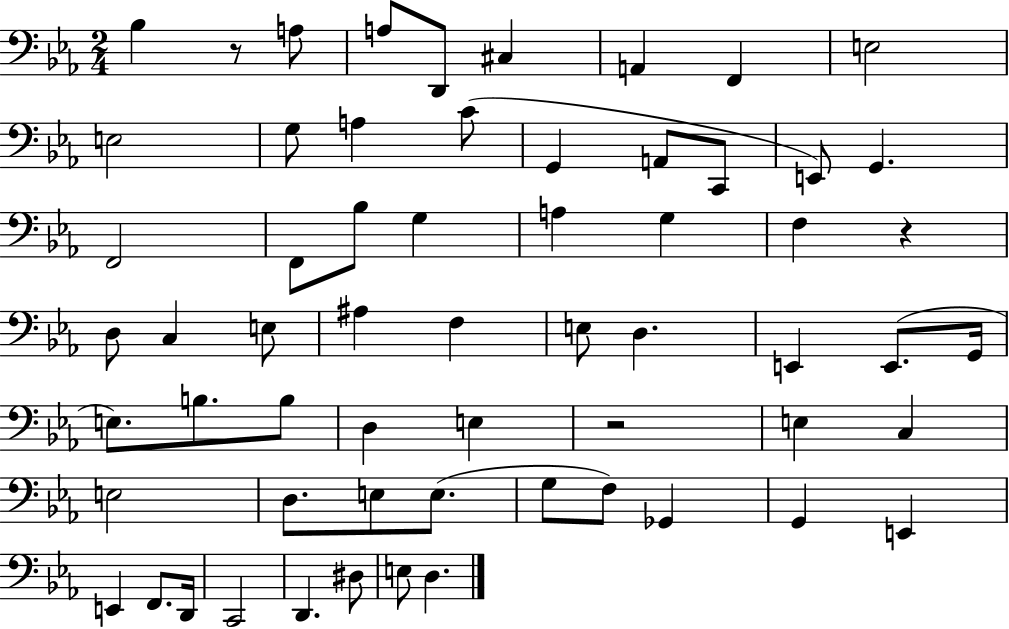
{
  \clef bass
  \numericTimeSignature
  \time 2/4
  \key ees \major
  bes4 r8 a8 | a8 d,8 cis4 | a,4 f,4 | e2 | \break e2 | g8 a4 c'8( | g,4 a,8 c,8 | e,8) g,4. | \break f,2 | f,8 bes8 g4 | a4 g4 | f4 r4 | \break d8 c4 e8 | ais4 f4 | e8 d4. | e,4 e,8.( g,16 | \break e8.) b8. b8 | d4 e4 | r2 | e4 c4 | \break e2 | d8. e8 e8.( | g8 f8) ges,4 | g,4 e,4 | \break e,4 f,8. d,16 | c,2 | d,4. dis8 | e8 d4. | \break \bar "|."
}